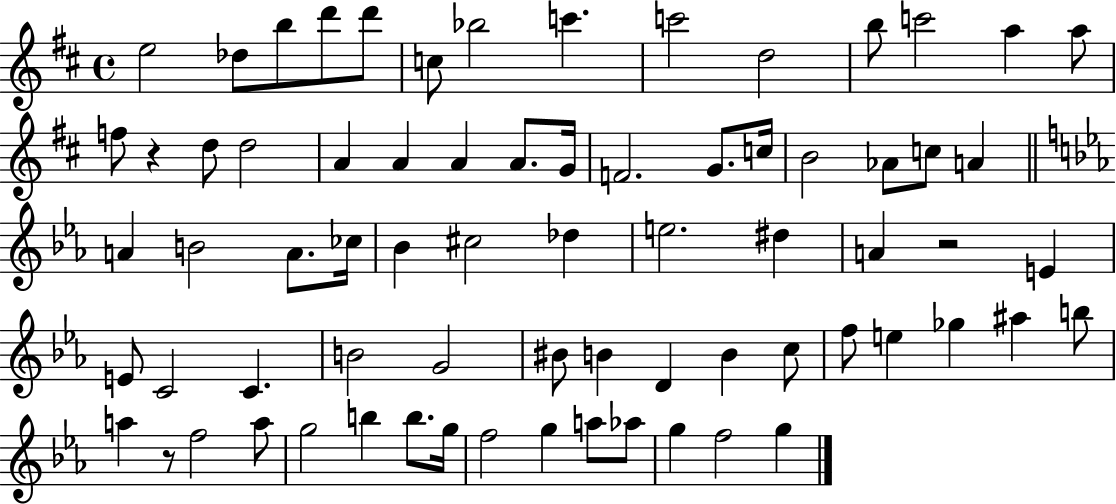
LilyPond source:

{
  \clef treble
  \time 4/4
  \defaultTimeSignature
  \key d \major
  e''2 des''8 b''8 d'''8 d'''8 | c''8 bes''2 c'''4. | c'''2 d''2 | b''8 c'''2 a''4 a''8 | \break f''8 r4 d''8 d''2 | a'4 a'4 a'4 a'8. g'16 | f'2. g'8. c''16 | b'2 aes'8 c''8 a'4 | \break \bar "||" \break \key c \minor a'4 b'2 a'8. ces''16 | bes'4 cis''2 des''4 | e''2. dis''4 | a'4 r2 e'4 | \break e'8 c'2 c'4. | b'2 g'2 | bis'8 b'4 d'4 b'4 c''8 | f''8 e''4 ges''4 ais''4 b''8 | \break a''4 r8 f''2 a''8 | g''2 b''4 b''8. g''16 | f''2 g''4 a''8 aes''8 | g''4 f''2 g''4 | \break \bar "|."
}